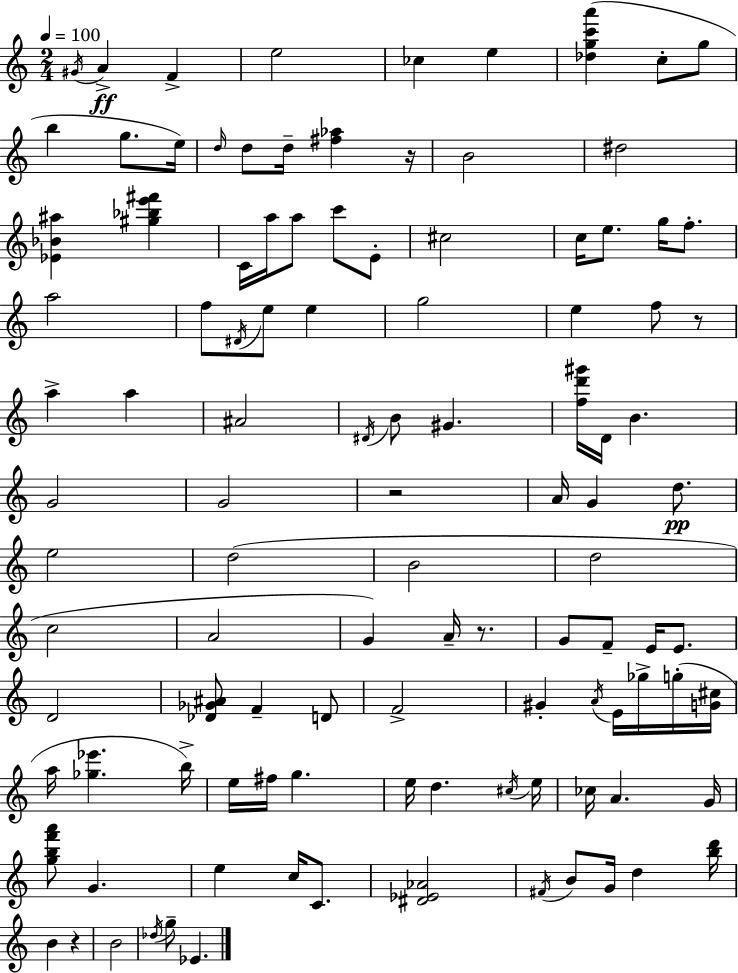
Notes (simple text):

{G#4/s} A4/q F4/q E5/h Cb5/q E5/q [Db5,G5,C6,A6]/q C5/e G5/e B5/q G5/e. E5/s {D5/s} D5/e D5/s [F#5,Ab5]/q R/s B4/h D#5/h [Eb4,Bb4,A#5]/q [G#5,Bb5,E6,F#6]/q C4/s A5/s A5/e C6/e E4/e C#5/h C5/s E5/e. G5/s F5/e. A5/h F5/e {D#4/s} E5/e E5/q G5/h E5/q F5/e R/e A5/q A5/q A#4/h {D#4/s} B4/e G#4/q. [F5,D6,G#6]/s D4/s B4/q. G4/h G4/h R/h A4/s G4/q D5/e. E5/h D5/h B4/h D5/h C5/h A4/h G4/q A4/s R/e. G4/e F4/e E4/s E4/e. D4/h [Db4,Gb4,A#4]/e F4/q D4/e F4/h G#4/q {A4/s} E4/s Gb5/s G5/s [G4,C#5]/s A5/s [Gb5,Eb6]/q. B5/s E5/s F#5/s G5/q. E5/s D5/q. {C#5/s} E5/s Cb5/s A4/q. G4/s [G5,B5,F6,A6]/e G4/q. E5/q C5/s C4/e. [D#4,Eb4,Ab4]/h {F#4/s} B4/e G4/s D5/q [B5,D6]/s B4/q R/q B4/h {Db5/s} G5/e Eb4/q.